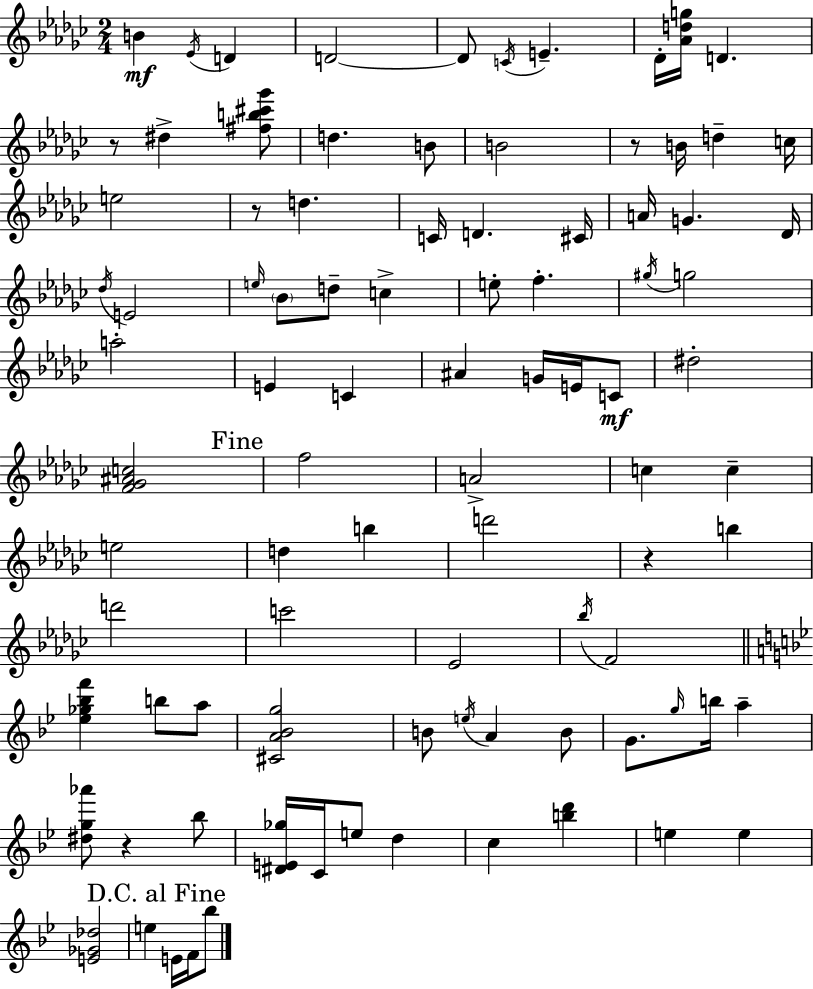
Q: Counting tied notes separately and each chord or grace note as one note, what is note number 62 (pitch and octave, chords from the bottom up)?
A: A5